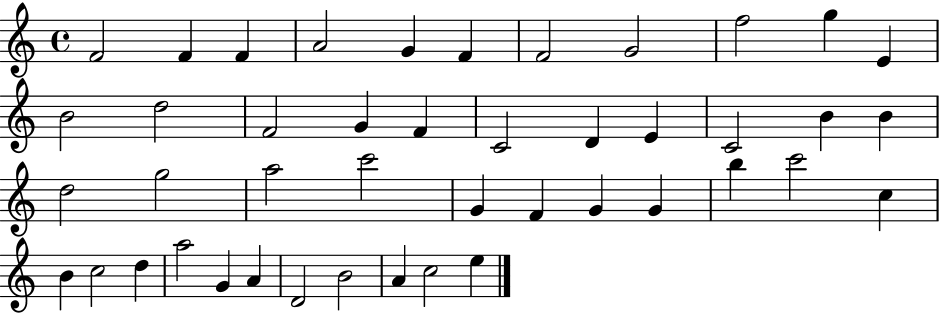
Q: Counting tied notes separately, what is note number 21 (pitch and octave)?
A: B4